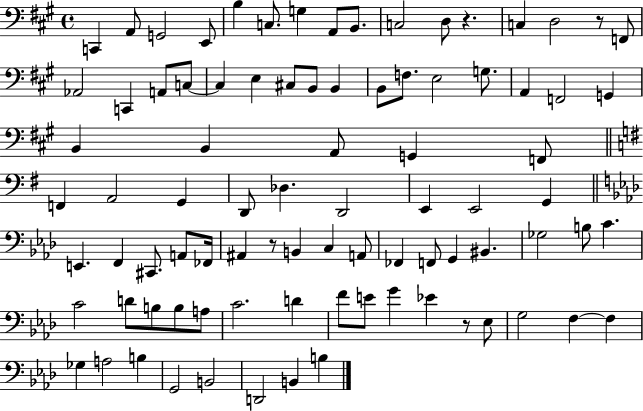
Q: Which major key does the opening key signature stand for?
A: A major